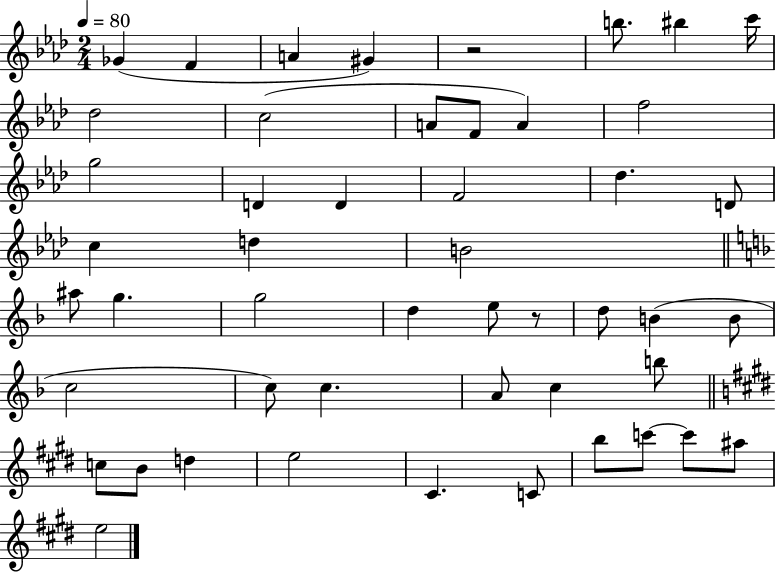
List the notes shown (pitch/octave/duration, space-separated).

Gb4/q F4/q A4/q G#4/q R/h B5/e. B#5/q C6/s Db5/h C5/h A4/e F4/e A4/q F5/h G5/h D4/q D4/q F4/h Db5/q. D4/e C5/q D5/q B4/h A#5/e G5/q. G5/h D5/q E5/e R/e D5/e B4/q B4/e C5/h C5/e C5/q. A4/e C5/q B5/e C5/e B4/e D5/q E5/h C#4/q. C4/e B5/e C6/e C6/e A#5/e E5/h